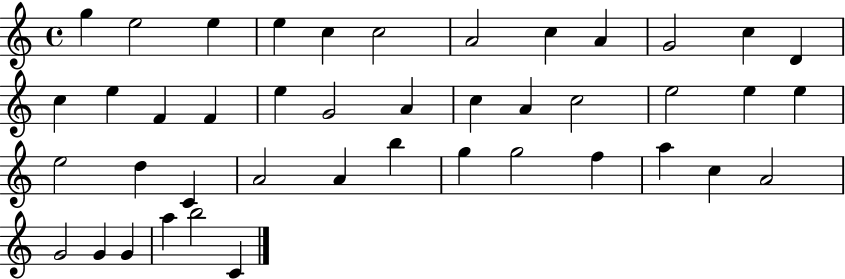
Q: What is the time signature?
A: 4/4